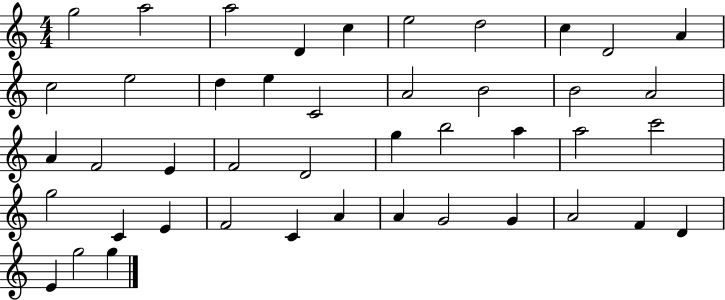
{
  \clef treble
  \numericTimeSignature
  \time 4/4
  \key c \major
  g''2 a''2 | a''2 d'4 c''4 | e''2 d''2 | c''4 d'2 a'4 | \break c''2 e''2 | d''4 e''4 c'2 | a'2 b'2 | b'2 a'2 | \break a'4 f'2 e'4 | f'2 d'2 | g''4 b''2 a''4 | a''2 c'''2 | \break g''2 c'4 e'4 | f'2 c'4 a'4 | a'4 g'2 g'4 | a'2 f'4 d'4 | \break e'4 g''2 g''4 | \bar "|."
}